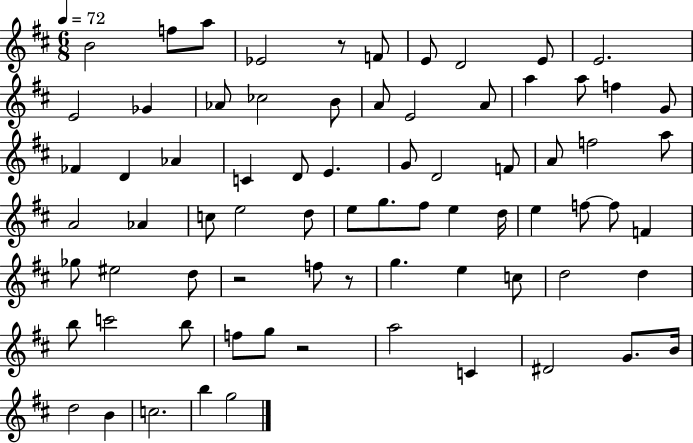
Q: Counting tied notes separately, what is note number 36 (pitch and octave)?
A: C5